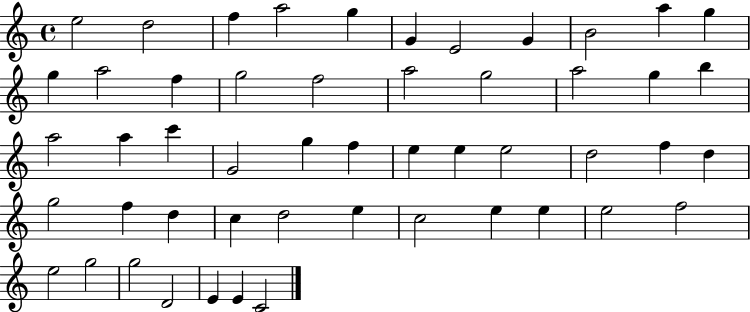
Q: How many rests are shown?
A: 0